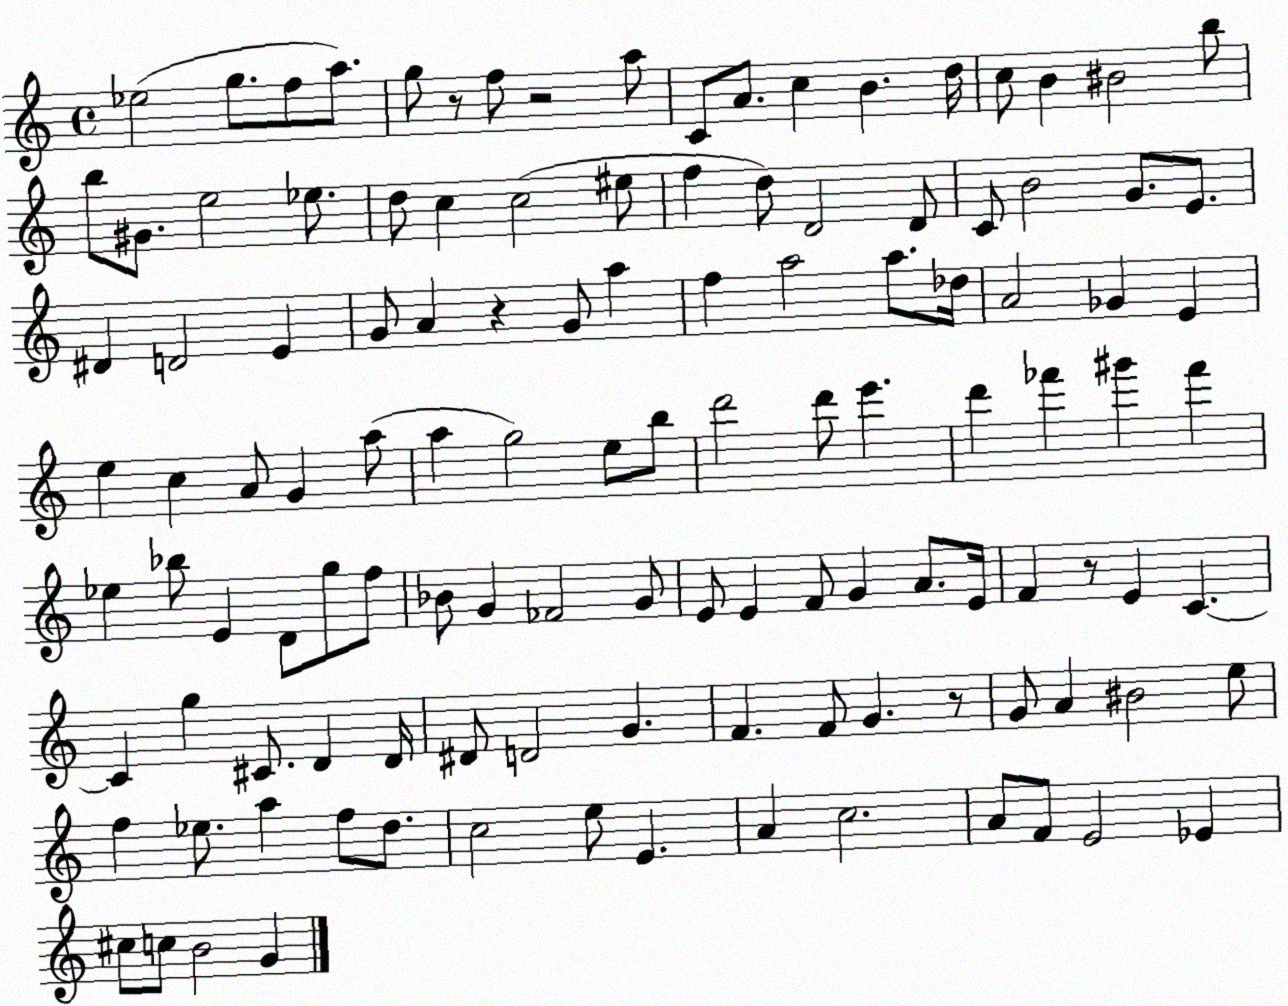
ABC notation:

X:1
T:
M:C
L:1/8
K:C
(_e4 g3/2 f a3/2) | g z f z4 a | C A3/2 c2 B3 d/2 | c B2 ^B4 =b |
b ^G3/2 e4 _e3/2 | d c2 (c4 ^e | f2 d) D4 D | C B4 G3/2 E3/2 |
^D2 =D4 E2 | G A2 z2 G a2 | f2 a4 a3/2 _d/2 | A4 _G2 E2 |
e2 c2 A G2 (a | a2 g4) e b | d'4 d' e'3 | d'2 _f'2 ^g'2 _f'2 |
_e2 _b =E2 D g f | _B G2 _F4 G | E E2 F G2 A3/2 E/2 | F2 z E2 C3- |
C2 g2 ^C3/2 D2 D/2 | ^D =D4 G3 | F3 F G3 z | G A2 ^B4 e |
f2 _e3/2 a2 f d3/2 | c4 e E3 | A2 c6 | A F E4 _E2 |
^c =c B4 G2 |]